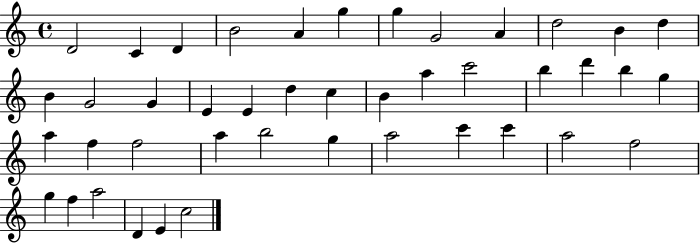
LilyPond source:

{
  \clef treble
  \time 4/4
  \defaultTimeSignature
  \key c \major
  d'2 c'4 d'4 | b'2 a'4 g''4 | g''4 g'2 a'4 | d''2 b'4 d''4 | \break b'4 g'2 g'4 | e'4 e'4 d''4 c''4 | b'4 a''4 c'''2 | b''4 d'''4 b''4 g''4 | \break a''4 f''4 f''2 | a''4 b''2 g''4 | a''2 c'''4 c'''4 | a''2 f''2 | \break g''4 f''4 a''2 | d'4 e'4 c''2 | \bar "|."
}